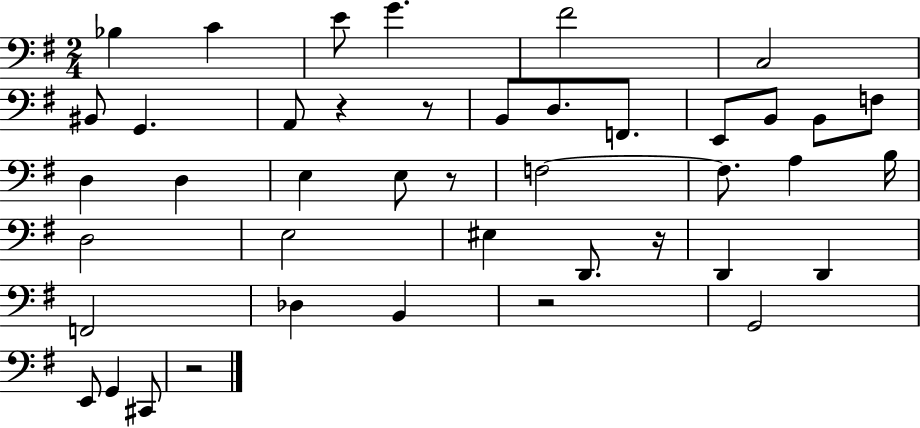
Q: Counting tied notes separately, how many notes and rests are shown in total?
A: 43